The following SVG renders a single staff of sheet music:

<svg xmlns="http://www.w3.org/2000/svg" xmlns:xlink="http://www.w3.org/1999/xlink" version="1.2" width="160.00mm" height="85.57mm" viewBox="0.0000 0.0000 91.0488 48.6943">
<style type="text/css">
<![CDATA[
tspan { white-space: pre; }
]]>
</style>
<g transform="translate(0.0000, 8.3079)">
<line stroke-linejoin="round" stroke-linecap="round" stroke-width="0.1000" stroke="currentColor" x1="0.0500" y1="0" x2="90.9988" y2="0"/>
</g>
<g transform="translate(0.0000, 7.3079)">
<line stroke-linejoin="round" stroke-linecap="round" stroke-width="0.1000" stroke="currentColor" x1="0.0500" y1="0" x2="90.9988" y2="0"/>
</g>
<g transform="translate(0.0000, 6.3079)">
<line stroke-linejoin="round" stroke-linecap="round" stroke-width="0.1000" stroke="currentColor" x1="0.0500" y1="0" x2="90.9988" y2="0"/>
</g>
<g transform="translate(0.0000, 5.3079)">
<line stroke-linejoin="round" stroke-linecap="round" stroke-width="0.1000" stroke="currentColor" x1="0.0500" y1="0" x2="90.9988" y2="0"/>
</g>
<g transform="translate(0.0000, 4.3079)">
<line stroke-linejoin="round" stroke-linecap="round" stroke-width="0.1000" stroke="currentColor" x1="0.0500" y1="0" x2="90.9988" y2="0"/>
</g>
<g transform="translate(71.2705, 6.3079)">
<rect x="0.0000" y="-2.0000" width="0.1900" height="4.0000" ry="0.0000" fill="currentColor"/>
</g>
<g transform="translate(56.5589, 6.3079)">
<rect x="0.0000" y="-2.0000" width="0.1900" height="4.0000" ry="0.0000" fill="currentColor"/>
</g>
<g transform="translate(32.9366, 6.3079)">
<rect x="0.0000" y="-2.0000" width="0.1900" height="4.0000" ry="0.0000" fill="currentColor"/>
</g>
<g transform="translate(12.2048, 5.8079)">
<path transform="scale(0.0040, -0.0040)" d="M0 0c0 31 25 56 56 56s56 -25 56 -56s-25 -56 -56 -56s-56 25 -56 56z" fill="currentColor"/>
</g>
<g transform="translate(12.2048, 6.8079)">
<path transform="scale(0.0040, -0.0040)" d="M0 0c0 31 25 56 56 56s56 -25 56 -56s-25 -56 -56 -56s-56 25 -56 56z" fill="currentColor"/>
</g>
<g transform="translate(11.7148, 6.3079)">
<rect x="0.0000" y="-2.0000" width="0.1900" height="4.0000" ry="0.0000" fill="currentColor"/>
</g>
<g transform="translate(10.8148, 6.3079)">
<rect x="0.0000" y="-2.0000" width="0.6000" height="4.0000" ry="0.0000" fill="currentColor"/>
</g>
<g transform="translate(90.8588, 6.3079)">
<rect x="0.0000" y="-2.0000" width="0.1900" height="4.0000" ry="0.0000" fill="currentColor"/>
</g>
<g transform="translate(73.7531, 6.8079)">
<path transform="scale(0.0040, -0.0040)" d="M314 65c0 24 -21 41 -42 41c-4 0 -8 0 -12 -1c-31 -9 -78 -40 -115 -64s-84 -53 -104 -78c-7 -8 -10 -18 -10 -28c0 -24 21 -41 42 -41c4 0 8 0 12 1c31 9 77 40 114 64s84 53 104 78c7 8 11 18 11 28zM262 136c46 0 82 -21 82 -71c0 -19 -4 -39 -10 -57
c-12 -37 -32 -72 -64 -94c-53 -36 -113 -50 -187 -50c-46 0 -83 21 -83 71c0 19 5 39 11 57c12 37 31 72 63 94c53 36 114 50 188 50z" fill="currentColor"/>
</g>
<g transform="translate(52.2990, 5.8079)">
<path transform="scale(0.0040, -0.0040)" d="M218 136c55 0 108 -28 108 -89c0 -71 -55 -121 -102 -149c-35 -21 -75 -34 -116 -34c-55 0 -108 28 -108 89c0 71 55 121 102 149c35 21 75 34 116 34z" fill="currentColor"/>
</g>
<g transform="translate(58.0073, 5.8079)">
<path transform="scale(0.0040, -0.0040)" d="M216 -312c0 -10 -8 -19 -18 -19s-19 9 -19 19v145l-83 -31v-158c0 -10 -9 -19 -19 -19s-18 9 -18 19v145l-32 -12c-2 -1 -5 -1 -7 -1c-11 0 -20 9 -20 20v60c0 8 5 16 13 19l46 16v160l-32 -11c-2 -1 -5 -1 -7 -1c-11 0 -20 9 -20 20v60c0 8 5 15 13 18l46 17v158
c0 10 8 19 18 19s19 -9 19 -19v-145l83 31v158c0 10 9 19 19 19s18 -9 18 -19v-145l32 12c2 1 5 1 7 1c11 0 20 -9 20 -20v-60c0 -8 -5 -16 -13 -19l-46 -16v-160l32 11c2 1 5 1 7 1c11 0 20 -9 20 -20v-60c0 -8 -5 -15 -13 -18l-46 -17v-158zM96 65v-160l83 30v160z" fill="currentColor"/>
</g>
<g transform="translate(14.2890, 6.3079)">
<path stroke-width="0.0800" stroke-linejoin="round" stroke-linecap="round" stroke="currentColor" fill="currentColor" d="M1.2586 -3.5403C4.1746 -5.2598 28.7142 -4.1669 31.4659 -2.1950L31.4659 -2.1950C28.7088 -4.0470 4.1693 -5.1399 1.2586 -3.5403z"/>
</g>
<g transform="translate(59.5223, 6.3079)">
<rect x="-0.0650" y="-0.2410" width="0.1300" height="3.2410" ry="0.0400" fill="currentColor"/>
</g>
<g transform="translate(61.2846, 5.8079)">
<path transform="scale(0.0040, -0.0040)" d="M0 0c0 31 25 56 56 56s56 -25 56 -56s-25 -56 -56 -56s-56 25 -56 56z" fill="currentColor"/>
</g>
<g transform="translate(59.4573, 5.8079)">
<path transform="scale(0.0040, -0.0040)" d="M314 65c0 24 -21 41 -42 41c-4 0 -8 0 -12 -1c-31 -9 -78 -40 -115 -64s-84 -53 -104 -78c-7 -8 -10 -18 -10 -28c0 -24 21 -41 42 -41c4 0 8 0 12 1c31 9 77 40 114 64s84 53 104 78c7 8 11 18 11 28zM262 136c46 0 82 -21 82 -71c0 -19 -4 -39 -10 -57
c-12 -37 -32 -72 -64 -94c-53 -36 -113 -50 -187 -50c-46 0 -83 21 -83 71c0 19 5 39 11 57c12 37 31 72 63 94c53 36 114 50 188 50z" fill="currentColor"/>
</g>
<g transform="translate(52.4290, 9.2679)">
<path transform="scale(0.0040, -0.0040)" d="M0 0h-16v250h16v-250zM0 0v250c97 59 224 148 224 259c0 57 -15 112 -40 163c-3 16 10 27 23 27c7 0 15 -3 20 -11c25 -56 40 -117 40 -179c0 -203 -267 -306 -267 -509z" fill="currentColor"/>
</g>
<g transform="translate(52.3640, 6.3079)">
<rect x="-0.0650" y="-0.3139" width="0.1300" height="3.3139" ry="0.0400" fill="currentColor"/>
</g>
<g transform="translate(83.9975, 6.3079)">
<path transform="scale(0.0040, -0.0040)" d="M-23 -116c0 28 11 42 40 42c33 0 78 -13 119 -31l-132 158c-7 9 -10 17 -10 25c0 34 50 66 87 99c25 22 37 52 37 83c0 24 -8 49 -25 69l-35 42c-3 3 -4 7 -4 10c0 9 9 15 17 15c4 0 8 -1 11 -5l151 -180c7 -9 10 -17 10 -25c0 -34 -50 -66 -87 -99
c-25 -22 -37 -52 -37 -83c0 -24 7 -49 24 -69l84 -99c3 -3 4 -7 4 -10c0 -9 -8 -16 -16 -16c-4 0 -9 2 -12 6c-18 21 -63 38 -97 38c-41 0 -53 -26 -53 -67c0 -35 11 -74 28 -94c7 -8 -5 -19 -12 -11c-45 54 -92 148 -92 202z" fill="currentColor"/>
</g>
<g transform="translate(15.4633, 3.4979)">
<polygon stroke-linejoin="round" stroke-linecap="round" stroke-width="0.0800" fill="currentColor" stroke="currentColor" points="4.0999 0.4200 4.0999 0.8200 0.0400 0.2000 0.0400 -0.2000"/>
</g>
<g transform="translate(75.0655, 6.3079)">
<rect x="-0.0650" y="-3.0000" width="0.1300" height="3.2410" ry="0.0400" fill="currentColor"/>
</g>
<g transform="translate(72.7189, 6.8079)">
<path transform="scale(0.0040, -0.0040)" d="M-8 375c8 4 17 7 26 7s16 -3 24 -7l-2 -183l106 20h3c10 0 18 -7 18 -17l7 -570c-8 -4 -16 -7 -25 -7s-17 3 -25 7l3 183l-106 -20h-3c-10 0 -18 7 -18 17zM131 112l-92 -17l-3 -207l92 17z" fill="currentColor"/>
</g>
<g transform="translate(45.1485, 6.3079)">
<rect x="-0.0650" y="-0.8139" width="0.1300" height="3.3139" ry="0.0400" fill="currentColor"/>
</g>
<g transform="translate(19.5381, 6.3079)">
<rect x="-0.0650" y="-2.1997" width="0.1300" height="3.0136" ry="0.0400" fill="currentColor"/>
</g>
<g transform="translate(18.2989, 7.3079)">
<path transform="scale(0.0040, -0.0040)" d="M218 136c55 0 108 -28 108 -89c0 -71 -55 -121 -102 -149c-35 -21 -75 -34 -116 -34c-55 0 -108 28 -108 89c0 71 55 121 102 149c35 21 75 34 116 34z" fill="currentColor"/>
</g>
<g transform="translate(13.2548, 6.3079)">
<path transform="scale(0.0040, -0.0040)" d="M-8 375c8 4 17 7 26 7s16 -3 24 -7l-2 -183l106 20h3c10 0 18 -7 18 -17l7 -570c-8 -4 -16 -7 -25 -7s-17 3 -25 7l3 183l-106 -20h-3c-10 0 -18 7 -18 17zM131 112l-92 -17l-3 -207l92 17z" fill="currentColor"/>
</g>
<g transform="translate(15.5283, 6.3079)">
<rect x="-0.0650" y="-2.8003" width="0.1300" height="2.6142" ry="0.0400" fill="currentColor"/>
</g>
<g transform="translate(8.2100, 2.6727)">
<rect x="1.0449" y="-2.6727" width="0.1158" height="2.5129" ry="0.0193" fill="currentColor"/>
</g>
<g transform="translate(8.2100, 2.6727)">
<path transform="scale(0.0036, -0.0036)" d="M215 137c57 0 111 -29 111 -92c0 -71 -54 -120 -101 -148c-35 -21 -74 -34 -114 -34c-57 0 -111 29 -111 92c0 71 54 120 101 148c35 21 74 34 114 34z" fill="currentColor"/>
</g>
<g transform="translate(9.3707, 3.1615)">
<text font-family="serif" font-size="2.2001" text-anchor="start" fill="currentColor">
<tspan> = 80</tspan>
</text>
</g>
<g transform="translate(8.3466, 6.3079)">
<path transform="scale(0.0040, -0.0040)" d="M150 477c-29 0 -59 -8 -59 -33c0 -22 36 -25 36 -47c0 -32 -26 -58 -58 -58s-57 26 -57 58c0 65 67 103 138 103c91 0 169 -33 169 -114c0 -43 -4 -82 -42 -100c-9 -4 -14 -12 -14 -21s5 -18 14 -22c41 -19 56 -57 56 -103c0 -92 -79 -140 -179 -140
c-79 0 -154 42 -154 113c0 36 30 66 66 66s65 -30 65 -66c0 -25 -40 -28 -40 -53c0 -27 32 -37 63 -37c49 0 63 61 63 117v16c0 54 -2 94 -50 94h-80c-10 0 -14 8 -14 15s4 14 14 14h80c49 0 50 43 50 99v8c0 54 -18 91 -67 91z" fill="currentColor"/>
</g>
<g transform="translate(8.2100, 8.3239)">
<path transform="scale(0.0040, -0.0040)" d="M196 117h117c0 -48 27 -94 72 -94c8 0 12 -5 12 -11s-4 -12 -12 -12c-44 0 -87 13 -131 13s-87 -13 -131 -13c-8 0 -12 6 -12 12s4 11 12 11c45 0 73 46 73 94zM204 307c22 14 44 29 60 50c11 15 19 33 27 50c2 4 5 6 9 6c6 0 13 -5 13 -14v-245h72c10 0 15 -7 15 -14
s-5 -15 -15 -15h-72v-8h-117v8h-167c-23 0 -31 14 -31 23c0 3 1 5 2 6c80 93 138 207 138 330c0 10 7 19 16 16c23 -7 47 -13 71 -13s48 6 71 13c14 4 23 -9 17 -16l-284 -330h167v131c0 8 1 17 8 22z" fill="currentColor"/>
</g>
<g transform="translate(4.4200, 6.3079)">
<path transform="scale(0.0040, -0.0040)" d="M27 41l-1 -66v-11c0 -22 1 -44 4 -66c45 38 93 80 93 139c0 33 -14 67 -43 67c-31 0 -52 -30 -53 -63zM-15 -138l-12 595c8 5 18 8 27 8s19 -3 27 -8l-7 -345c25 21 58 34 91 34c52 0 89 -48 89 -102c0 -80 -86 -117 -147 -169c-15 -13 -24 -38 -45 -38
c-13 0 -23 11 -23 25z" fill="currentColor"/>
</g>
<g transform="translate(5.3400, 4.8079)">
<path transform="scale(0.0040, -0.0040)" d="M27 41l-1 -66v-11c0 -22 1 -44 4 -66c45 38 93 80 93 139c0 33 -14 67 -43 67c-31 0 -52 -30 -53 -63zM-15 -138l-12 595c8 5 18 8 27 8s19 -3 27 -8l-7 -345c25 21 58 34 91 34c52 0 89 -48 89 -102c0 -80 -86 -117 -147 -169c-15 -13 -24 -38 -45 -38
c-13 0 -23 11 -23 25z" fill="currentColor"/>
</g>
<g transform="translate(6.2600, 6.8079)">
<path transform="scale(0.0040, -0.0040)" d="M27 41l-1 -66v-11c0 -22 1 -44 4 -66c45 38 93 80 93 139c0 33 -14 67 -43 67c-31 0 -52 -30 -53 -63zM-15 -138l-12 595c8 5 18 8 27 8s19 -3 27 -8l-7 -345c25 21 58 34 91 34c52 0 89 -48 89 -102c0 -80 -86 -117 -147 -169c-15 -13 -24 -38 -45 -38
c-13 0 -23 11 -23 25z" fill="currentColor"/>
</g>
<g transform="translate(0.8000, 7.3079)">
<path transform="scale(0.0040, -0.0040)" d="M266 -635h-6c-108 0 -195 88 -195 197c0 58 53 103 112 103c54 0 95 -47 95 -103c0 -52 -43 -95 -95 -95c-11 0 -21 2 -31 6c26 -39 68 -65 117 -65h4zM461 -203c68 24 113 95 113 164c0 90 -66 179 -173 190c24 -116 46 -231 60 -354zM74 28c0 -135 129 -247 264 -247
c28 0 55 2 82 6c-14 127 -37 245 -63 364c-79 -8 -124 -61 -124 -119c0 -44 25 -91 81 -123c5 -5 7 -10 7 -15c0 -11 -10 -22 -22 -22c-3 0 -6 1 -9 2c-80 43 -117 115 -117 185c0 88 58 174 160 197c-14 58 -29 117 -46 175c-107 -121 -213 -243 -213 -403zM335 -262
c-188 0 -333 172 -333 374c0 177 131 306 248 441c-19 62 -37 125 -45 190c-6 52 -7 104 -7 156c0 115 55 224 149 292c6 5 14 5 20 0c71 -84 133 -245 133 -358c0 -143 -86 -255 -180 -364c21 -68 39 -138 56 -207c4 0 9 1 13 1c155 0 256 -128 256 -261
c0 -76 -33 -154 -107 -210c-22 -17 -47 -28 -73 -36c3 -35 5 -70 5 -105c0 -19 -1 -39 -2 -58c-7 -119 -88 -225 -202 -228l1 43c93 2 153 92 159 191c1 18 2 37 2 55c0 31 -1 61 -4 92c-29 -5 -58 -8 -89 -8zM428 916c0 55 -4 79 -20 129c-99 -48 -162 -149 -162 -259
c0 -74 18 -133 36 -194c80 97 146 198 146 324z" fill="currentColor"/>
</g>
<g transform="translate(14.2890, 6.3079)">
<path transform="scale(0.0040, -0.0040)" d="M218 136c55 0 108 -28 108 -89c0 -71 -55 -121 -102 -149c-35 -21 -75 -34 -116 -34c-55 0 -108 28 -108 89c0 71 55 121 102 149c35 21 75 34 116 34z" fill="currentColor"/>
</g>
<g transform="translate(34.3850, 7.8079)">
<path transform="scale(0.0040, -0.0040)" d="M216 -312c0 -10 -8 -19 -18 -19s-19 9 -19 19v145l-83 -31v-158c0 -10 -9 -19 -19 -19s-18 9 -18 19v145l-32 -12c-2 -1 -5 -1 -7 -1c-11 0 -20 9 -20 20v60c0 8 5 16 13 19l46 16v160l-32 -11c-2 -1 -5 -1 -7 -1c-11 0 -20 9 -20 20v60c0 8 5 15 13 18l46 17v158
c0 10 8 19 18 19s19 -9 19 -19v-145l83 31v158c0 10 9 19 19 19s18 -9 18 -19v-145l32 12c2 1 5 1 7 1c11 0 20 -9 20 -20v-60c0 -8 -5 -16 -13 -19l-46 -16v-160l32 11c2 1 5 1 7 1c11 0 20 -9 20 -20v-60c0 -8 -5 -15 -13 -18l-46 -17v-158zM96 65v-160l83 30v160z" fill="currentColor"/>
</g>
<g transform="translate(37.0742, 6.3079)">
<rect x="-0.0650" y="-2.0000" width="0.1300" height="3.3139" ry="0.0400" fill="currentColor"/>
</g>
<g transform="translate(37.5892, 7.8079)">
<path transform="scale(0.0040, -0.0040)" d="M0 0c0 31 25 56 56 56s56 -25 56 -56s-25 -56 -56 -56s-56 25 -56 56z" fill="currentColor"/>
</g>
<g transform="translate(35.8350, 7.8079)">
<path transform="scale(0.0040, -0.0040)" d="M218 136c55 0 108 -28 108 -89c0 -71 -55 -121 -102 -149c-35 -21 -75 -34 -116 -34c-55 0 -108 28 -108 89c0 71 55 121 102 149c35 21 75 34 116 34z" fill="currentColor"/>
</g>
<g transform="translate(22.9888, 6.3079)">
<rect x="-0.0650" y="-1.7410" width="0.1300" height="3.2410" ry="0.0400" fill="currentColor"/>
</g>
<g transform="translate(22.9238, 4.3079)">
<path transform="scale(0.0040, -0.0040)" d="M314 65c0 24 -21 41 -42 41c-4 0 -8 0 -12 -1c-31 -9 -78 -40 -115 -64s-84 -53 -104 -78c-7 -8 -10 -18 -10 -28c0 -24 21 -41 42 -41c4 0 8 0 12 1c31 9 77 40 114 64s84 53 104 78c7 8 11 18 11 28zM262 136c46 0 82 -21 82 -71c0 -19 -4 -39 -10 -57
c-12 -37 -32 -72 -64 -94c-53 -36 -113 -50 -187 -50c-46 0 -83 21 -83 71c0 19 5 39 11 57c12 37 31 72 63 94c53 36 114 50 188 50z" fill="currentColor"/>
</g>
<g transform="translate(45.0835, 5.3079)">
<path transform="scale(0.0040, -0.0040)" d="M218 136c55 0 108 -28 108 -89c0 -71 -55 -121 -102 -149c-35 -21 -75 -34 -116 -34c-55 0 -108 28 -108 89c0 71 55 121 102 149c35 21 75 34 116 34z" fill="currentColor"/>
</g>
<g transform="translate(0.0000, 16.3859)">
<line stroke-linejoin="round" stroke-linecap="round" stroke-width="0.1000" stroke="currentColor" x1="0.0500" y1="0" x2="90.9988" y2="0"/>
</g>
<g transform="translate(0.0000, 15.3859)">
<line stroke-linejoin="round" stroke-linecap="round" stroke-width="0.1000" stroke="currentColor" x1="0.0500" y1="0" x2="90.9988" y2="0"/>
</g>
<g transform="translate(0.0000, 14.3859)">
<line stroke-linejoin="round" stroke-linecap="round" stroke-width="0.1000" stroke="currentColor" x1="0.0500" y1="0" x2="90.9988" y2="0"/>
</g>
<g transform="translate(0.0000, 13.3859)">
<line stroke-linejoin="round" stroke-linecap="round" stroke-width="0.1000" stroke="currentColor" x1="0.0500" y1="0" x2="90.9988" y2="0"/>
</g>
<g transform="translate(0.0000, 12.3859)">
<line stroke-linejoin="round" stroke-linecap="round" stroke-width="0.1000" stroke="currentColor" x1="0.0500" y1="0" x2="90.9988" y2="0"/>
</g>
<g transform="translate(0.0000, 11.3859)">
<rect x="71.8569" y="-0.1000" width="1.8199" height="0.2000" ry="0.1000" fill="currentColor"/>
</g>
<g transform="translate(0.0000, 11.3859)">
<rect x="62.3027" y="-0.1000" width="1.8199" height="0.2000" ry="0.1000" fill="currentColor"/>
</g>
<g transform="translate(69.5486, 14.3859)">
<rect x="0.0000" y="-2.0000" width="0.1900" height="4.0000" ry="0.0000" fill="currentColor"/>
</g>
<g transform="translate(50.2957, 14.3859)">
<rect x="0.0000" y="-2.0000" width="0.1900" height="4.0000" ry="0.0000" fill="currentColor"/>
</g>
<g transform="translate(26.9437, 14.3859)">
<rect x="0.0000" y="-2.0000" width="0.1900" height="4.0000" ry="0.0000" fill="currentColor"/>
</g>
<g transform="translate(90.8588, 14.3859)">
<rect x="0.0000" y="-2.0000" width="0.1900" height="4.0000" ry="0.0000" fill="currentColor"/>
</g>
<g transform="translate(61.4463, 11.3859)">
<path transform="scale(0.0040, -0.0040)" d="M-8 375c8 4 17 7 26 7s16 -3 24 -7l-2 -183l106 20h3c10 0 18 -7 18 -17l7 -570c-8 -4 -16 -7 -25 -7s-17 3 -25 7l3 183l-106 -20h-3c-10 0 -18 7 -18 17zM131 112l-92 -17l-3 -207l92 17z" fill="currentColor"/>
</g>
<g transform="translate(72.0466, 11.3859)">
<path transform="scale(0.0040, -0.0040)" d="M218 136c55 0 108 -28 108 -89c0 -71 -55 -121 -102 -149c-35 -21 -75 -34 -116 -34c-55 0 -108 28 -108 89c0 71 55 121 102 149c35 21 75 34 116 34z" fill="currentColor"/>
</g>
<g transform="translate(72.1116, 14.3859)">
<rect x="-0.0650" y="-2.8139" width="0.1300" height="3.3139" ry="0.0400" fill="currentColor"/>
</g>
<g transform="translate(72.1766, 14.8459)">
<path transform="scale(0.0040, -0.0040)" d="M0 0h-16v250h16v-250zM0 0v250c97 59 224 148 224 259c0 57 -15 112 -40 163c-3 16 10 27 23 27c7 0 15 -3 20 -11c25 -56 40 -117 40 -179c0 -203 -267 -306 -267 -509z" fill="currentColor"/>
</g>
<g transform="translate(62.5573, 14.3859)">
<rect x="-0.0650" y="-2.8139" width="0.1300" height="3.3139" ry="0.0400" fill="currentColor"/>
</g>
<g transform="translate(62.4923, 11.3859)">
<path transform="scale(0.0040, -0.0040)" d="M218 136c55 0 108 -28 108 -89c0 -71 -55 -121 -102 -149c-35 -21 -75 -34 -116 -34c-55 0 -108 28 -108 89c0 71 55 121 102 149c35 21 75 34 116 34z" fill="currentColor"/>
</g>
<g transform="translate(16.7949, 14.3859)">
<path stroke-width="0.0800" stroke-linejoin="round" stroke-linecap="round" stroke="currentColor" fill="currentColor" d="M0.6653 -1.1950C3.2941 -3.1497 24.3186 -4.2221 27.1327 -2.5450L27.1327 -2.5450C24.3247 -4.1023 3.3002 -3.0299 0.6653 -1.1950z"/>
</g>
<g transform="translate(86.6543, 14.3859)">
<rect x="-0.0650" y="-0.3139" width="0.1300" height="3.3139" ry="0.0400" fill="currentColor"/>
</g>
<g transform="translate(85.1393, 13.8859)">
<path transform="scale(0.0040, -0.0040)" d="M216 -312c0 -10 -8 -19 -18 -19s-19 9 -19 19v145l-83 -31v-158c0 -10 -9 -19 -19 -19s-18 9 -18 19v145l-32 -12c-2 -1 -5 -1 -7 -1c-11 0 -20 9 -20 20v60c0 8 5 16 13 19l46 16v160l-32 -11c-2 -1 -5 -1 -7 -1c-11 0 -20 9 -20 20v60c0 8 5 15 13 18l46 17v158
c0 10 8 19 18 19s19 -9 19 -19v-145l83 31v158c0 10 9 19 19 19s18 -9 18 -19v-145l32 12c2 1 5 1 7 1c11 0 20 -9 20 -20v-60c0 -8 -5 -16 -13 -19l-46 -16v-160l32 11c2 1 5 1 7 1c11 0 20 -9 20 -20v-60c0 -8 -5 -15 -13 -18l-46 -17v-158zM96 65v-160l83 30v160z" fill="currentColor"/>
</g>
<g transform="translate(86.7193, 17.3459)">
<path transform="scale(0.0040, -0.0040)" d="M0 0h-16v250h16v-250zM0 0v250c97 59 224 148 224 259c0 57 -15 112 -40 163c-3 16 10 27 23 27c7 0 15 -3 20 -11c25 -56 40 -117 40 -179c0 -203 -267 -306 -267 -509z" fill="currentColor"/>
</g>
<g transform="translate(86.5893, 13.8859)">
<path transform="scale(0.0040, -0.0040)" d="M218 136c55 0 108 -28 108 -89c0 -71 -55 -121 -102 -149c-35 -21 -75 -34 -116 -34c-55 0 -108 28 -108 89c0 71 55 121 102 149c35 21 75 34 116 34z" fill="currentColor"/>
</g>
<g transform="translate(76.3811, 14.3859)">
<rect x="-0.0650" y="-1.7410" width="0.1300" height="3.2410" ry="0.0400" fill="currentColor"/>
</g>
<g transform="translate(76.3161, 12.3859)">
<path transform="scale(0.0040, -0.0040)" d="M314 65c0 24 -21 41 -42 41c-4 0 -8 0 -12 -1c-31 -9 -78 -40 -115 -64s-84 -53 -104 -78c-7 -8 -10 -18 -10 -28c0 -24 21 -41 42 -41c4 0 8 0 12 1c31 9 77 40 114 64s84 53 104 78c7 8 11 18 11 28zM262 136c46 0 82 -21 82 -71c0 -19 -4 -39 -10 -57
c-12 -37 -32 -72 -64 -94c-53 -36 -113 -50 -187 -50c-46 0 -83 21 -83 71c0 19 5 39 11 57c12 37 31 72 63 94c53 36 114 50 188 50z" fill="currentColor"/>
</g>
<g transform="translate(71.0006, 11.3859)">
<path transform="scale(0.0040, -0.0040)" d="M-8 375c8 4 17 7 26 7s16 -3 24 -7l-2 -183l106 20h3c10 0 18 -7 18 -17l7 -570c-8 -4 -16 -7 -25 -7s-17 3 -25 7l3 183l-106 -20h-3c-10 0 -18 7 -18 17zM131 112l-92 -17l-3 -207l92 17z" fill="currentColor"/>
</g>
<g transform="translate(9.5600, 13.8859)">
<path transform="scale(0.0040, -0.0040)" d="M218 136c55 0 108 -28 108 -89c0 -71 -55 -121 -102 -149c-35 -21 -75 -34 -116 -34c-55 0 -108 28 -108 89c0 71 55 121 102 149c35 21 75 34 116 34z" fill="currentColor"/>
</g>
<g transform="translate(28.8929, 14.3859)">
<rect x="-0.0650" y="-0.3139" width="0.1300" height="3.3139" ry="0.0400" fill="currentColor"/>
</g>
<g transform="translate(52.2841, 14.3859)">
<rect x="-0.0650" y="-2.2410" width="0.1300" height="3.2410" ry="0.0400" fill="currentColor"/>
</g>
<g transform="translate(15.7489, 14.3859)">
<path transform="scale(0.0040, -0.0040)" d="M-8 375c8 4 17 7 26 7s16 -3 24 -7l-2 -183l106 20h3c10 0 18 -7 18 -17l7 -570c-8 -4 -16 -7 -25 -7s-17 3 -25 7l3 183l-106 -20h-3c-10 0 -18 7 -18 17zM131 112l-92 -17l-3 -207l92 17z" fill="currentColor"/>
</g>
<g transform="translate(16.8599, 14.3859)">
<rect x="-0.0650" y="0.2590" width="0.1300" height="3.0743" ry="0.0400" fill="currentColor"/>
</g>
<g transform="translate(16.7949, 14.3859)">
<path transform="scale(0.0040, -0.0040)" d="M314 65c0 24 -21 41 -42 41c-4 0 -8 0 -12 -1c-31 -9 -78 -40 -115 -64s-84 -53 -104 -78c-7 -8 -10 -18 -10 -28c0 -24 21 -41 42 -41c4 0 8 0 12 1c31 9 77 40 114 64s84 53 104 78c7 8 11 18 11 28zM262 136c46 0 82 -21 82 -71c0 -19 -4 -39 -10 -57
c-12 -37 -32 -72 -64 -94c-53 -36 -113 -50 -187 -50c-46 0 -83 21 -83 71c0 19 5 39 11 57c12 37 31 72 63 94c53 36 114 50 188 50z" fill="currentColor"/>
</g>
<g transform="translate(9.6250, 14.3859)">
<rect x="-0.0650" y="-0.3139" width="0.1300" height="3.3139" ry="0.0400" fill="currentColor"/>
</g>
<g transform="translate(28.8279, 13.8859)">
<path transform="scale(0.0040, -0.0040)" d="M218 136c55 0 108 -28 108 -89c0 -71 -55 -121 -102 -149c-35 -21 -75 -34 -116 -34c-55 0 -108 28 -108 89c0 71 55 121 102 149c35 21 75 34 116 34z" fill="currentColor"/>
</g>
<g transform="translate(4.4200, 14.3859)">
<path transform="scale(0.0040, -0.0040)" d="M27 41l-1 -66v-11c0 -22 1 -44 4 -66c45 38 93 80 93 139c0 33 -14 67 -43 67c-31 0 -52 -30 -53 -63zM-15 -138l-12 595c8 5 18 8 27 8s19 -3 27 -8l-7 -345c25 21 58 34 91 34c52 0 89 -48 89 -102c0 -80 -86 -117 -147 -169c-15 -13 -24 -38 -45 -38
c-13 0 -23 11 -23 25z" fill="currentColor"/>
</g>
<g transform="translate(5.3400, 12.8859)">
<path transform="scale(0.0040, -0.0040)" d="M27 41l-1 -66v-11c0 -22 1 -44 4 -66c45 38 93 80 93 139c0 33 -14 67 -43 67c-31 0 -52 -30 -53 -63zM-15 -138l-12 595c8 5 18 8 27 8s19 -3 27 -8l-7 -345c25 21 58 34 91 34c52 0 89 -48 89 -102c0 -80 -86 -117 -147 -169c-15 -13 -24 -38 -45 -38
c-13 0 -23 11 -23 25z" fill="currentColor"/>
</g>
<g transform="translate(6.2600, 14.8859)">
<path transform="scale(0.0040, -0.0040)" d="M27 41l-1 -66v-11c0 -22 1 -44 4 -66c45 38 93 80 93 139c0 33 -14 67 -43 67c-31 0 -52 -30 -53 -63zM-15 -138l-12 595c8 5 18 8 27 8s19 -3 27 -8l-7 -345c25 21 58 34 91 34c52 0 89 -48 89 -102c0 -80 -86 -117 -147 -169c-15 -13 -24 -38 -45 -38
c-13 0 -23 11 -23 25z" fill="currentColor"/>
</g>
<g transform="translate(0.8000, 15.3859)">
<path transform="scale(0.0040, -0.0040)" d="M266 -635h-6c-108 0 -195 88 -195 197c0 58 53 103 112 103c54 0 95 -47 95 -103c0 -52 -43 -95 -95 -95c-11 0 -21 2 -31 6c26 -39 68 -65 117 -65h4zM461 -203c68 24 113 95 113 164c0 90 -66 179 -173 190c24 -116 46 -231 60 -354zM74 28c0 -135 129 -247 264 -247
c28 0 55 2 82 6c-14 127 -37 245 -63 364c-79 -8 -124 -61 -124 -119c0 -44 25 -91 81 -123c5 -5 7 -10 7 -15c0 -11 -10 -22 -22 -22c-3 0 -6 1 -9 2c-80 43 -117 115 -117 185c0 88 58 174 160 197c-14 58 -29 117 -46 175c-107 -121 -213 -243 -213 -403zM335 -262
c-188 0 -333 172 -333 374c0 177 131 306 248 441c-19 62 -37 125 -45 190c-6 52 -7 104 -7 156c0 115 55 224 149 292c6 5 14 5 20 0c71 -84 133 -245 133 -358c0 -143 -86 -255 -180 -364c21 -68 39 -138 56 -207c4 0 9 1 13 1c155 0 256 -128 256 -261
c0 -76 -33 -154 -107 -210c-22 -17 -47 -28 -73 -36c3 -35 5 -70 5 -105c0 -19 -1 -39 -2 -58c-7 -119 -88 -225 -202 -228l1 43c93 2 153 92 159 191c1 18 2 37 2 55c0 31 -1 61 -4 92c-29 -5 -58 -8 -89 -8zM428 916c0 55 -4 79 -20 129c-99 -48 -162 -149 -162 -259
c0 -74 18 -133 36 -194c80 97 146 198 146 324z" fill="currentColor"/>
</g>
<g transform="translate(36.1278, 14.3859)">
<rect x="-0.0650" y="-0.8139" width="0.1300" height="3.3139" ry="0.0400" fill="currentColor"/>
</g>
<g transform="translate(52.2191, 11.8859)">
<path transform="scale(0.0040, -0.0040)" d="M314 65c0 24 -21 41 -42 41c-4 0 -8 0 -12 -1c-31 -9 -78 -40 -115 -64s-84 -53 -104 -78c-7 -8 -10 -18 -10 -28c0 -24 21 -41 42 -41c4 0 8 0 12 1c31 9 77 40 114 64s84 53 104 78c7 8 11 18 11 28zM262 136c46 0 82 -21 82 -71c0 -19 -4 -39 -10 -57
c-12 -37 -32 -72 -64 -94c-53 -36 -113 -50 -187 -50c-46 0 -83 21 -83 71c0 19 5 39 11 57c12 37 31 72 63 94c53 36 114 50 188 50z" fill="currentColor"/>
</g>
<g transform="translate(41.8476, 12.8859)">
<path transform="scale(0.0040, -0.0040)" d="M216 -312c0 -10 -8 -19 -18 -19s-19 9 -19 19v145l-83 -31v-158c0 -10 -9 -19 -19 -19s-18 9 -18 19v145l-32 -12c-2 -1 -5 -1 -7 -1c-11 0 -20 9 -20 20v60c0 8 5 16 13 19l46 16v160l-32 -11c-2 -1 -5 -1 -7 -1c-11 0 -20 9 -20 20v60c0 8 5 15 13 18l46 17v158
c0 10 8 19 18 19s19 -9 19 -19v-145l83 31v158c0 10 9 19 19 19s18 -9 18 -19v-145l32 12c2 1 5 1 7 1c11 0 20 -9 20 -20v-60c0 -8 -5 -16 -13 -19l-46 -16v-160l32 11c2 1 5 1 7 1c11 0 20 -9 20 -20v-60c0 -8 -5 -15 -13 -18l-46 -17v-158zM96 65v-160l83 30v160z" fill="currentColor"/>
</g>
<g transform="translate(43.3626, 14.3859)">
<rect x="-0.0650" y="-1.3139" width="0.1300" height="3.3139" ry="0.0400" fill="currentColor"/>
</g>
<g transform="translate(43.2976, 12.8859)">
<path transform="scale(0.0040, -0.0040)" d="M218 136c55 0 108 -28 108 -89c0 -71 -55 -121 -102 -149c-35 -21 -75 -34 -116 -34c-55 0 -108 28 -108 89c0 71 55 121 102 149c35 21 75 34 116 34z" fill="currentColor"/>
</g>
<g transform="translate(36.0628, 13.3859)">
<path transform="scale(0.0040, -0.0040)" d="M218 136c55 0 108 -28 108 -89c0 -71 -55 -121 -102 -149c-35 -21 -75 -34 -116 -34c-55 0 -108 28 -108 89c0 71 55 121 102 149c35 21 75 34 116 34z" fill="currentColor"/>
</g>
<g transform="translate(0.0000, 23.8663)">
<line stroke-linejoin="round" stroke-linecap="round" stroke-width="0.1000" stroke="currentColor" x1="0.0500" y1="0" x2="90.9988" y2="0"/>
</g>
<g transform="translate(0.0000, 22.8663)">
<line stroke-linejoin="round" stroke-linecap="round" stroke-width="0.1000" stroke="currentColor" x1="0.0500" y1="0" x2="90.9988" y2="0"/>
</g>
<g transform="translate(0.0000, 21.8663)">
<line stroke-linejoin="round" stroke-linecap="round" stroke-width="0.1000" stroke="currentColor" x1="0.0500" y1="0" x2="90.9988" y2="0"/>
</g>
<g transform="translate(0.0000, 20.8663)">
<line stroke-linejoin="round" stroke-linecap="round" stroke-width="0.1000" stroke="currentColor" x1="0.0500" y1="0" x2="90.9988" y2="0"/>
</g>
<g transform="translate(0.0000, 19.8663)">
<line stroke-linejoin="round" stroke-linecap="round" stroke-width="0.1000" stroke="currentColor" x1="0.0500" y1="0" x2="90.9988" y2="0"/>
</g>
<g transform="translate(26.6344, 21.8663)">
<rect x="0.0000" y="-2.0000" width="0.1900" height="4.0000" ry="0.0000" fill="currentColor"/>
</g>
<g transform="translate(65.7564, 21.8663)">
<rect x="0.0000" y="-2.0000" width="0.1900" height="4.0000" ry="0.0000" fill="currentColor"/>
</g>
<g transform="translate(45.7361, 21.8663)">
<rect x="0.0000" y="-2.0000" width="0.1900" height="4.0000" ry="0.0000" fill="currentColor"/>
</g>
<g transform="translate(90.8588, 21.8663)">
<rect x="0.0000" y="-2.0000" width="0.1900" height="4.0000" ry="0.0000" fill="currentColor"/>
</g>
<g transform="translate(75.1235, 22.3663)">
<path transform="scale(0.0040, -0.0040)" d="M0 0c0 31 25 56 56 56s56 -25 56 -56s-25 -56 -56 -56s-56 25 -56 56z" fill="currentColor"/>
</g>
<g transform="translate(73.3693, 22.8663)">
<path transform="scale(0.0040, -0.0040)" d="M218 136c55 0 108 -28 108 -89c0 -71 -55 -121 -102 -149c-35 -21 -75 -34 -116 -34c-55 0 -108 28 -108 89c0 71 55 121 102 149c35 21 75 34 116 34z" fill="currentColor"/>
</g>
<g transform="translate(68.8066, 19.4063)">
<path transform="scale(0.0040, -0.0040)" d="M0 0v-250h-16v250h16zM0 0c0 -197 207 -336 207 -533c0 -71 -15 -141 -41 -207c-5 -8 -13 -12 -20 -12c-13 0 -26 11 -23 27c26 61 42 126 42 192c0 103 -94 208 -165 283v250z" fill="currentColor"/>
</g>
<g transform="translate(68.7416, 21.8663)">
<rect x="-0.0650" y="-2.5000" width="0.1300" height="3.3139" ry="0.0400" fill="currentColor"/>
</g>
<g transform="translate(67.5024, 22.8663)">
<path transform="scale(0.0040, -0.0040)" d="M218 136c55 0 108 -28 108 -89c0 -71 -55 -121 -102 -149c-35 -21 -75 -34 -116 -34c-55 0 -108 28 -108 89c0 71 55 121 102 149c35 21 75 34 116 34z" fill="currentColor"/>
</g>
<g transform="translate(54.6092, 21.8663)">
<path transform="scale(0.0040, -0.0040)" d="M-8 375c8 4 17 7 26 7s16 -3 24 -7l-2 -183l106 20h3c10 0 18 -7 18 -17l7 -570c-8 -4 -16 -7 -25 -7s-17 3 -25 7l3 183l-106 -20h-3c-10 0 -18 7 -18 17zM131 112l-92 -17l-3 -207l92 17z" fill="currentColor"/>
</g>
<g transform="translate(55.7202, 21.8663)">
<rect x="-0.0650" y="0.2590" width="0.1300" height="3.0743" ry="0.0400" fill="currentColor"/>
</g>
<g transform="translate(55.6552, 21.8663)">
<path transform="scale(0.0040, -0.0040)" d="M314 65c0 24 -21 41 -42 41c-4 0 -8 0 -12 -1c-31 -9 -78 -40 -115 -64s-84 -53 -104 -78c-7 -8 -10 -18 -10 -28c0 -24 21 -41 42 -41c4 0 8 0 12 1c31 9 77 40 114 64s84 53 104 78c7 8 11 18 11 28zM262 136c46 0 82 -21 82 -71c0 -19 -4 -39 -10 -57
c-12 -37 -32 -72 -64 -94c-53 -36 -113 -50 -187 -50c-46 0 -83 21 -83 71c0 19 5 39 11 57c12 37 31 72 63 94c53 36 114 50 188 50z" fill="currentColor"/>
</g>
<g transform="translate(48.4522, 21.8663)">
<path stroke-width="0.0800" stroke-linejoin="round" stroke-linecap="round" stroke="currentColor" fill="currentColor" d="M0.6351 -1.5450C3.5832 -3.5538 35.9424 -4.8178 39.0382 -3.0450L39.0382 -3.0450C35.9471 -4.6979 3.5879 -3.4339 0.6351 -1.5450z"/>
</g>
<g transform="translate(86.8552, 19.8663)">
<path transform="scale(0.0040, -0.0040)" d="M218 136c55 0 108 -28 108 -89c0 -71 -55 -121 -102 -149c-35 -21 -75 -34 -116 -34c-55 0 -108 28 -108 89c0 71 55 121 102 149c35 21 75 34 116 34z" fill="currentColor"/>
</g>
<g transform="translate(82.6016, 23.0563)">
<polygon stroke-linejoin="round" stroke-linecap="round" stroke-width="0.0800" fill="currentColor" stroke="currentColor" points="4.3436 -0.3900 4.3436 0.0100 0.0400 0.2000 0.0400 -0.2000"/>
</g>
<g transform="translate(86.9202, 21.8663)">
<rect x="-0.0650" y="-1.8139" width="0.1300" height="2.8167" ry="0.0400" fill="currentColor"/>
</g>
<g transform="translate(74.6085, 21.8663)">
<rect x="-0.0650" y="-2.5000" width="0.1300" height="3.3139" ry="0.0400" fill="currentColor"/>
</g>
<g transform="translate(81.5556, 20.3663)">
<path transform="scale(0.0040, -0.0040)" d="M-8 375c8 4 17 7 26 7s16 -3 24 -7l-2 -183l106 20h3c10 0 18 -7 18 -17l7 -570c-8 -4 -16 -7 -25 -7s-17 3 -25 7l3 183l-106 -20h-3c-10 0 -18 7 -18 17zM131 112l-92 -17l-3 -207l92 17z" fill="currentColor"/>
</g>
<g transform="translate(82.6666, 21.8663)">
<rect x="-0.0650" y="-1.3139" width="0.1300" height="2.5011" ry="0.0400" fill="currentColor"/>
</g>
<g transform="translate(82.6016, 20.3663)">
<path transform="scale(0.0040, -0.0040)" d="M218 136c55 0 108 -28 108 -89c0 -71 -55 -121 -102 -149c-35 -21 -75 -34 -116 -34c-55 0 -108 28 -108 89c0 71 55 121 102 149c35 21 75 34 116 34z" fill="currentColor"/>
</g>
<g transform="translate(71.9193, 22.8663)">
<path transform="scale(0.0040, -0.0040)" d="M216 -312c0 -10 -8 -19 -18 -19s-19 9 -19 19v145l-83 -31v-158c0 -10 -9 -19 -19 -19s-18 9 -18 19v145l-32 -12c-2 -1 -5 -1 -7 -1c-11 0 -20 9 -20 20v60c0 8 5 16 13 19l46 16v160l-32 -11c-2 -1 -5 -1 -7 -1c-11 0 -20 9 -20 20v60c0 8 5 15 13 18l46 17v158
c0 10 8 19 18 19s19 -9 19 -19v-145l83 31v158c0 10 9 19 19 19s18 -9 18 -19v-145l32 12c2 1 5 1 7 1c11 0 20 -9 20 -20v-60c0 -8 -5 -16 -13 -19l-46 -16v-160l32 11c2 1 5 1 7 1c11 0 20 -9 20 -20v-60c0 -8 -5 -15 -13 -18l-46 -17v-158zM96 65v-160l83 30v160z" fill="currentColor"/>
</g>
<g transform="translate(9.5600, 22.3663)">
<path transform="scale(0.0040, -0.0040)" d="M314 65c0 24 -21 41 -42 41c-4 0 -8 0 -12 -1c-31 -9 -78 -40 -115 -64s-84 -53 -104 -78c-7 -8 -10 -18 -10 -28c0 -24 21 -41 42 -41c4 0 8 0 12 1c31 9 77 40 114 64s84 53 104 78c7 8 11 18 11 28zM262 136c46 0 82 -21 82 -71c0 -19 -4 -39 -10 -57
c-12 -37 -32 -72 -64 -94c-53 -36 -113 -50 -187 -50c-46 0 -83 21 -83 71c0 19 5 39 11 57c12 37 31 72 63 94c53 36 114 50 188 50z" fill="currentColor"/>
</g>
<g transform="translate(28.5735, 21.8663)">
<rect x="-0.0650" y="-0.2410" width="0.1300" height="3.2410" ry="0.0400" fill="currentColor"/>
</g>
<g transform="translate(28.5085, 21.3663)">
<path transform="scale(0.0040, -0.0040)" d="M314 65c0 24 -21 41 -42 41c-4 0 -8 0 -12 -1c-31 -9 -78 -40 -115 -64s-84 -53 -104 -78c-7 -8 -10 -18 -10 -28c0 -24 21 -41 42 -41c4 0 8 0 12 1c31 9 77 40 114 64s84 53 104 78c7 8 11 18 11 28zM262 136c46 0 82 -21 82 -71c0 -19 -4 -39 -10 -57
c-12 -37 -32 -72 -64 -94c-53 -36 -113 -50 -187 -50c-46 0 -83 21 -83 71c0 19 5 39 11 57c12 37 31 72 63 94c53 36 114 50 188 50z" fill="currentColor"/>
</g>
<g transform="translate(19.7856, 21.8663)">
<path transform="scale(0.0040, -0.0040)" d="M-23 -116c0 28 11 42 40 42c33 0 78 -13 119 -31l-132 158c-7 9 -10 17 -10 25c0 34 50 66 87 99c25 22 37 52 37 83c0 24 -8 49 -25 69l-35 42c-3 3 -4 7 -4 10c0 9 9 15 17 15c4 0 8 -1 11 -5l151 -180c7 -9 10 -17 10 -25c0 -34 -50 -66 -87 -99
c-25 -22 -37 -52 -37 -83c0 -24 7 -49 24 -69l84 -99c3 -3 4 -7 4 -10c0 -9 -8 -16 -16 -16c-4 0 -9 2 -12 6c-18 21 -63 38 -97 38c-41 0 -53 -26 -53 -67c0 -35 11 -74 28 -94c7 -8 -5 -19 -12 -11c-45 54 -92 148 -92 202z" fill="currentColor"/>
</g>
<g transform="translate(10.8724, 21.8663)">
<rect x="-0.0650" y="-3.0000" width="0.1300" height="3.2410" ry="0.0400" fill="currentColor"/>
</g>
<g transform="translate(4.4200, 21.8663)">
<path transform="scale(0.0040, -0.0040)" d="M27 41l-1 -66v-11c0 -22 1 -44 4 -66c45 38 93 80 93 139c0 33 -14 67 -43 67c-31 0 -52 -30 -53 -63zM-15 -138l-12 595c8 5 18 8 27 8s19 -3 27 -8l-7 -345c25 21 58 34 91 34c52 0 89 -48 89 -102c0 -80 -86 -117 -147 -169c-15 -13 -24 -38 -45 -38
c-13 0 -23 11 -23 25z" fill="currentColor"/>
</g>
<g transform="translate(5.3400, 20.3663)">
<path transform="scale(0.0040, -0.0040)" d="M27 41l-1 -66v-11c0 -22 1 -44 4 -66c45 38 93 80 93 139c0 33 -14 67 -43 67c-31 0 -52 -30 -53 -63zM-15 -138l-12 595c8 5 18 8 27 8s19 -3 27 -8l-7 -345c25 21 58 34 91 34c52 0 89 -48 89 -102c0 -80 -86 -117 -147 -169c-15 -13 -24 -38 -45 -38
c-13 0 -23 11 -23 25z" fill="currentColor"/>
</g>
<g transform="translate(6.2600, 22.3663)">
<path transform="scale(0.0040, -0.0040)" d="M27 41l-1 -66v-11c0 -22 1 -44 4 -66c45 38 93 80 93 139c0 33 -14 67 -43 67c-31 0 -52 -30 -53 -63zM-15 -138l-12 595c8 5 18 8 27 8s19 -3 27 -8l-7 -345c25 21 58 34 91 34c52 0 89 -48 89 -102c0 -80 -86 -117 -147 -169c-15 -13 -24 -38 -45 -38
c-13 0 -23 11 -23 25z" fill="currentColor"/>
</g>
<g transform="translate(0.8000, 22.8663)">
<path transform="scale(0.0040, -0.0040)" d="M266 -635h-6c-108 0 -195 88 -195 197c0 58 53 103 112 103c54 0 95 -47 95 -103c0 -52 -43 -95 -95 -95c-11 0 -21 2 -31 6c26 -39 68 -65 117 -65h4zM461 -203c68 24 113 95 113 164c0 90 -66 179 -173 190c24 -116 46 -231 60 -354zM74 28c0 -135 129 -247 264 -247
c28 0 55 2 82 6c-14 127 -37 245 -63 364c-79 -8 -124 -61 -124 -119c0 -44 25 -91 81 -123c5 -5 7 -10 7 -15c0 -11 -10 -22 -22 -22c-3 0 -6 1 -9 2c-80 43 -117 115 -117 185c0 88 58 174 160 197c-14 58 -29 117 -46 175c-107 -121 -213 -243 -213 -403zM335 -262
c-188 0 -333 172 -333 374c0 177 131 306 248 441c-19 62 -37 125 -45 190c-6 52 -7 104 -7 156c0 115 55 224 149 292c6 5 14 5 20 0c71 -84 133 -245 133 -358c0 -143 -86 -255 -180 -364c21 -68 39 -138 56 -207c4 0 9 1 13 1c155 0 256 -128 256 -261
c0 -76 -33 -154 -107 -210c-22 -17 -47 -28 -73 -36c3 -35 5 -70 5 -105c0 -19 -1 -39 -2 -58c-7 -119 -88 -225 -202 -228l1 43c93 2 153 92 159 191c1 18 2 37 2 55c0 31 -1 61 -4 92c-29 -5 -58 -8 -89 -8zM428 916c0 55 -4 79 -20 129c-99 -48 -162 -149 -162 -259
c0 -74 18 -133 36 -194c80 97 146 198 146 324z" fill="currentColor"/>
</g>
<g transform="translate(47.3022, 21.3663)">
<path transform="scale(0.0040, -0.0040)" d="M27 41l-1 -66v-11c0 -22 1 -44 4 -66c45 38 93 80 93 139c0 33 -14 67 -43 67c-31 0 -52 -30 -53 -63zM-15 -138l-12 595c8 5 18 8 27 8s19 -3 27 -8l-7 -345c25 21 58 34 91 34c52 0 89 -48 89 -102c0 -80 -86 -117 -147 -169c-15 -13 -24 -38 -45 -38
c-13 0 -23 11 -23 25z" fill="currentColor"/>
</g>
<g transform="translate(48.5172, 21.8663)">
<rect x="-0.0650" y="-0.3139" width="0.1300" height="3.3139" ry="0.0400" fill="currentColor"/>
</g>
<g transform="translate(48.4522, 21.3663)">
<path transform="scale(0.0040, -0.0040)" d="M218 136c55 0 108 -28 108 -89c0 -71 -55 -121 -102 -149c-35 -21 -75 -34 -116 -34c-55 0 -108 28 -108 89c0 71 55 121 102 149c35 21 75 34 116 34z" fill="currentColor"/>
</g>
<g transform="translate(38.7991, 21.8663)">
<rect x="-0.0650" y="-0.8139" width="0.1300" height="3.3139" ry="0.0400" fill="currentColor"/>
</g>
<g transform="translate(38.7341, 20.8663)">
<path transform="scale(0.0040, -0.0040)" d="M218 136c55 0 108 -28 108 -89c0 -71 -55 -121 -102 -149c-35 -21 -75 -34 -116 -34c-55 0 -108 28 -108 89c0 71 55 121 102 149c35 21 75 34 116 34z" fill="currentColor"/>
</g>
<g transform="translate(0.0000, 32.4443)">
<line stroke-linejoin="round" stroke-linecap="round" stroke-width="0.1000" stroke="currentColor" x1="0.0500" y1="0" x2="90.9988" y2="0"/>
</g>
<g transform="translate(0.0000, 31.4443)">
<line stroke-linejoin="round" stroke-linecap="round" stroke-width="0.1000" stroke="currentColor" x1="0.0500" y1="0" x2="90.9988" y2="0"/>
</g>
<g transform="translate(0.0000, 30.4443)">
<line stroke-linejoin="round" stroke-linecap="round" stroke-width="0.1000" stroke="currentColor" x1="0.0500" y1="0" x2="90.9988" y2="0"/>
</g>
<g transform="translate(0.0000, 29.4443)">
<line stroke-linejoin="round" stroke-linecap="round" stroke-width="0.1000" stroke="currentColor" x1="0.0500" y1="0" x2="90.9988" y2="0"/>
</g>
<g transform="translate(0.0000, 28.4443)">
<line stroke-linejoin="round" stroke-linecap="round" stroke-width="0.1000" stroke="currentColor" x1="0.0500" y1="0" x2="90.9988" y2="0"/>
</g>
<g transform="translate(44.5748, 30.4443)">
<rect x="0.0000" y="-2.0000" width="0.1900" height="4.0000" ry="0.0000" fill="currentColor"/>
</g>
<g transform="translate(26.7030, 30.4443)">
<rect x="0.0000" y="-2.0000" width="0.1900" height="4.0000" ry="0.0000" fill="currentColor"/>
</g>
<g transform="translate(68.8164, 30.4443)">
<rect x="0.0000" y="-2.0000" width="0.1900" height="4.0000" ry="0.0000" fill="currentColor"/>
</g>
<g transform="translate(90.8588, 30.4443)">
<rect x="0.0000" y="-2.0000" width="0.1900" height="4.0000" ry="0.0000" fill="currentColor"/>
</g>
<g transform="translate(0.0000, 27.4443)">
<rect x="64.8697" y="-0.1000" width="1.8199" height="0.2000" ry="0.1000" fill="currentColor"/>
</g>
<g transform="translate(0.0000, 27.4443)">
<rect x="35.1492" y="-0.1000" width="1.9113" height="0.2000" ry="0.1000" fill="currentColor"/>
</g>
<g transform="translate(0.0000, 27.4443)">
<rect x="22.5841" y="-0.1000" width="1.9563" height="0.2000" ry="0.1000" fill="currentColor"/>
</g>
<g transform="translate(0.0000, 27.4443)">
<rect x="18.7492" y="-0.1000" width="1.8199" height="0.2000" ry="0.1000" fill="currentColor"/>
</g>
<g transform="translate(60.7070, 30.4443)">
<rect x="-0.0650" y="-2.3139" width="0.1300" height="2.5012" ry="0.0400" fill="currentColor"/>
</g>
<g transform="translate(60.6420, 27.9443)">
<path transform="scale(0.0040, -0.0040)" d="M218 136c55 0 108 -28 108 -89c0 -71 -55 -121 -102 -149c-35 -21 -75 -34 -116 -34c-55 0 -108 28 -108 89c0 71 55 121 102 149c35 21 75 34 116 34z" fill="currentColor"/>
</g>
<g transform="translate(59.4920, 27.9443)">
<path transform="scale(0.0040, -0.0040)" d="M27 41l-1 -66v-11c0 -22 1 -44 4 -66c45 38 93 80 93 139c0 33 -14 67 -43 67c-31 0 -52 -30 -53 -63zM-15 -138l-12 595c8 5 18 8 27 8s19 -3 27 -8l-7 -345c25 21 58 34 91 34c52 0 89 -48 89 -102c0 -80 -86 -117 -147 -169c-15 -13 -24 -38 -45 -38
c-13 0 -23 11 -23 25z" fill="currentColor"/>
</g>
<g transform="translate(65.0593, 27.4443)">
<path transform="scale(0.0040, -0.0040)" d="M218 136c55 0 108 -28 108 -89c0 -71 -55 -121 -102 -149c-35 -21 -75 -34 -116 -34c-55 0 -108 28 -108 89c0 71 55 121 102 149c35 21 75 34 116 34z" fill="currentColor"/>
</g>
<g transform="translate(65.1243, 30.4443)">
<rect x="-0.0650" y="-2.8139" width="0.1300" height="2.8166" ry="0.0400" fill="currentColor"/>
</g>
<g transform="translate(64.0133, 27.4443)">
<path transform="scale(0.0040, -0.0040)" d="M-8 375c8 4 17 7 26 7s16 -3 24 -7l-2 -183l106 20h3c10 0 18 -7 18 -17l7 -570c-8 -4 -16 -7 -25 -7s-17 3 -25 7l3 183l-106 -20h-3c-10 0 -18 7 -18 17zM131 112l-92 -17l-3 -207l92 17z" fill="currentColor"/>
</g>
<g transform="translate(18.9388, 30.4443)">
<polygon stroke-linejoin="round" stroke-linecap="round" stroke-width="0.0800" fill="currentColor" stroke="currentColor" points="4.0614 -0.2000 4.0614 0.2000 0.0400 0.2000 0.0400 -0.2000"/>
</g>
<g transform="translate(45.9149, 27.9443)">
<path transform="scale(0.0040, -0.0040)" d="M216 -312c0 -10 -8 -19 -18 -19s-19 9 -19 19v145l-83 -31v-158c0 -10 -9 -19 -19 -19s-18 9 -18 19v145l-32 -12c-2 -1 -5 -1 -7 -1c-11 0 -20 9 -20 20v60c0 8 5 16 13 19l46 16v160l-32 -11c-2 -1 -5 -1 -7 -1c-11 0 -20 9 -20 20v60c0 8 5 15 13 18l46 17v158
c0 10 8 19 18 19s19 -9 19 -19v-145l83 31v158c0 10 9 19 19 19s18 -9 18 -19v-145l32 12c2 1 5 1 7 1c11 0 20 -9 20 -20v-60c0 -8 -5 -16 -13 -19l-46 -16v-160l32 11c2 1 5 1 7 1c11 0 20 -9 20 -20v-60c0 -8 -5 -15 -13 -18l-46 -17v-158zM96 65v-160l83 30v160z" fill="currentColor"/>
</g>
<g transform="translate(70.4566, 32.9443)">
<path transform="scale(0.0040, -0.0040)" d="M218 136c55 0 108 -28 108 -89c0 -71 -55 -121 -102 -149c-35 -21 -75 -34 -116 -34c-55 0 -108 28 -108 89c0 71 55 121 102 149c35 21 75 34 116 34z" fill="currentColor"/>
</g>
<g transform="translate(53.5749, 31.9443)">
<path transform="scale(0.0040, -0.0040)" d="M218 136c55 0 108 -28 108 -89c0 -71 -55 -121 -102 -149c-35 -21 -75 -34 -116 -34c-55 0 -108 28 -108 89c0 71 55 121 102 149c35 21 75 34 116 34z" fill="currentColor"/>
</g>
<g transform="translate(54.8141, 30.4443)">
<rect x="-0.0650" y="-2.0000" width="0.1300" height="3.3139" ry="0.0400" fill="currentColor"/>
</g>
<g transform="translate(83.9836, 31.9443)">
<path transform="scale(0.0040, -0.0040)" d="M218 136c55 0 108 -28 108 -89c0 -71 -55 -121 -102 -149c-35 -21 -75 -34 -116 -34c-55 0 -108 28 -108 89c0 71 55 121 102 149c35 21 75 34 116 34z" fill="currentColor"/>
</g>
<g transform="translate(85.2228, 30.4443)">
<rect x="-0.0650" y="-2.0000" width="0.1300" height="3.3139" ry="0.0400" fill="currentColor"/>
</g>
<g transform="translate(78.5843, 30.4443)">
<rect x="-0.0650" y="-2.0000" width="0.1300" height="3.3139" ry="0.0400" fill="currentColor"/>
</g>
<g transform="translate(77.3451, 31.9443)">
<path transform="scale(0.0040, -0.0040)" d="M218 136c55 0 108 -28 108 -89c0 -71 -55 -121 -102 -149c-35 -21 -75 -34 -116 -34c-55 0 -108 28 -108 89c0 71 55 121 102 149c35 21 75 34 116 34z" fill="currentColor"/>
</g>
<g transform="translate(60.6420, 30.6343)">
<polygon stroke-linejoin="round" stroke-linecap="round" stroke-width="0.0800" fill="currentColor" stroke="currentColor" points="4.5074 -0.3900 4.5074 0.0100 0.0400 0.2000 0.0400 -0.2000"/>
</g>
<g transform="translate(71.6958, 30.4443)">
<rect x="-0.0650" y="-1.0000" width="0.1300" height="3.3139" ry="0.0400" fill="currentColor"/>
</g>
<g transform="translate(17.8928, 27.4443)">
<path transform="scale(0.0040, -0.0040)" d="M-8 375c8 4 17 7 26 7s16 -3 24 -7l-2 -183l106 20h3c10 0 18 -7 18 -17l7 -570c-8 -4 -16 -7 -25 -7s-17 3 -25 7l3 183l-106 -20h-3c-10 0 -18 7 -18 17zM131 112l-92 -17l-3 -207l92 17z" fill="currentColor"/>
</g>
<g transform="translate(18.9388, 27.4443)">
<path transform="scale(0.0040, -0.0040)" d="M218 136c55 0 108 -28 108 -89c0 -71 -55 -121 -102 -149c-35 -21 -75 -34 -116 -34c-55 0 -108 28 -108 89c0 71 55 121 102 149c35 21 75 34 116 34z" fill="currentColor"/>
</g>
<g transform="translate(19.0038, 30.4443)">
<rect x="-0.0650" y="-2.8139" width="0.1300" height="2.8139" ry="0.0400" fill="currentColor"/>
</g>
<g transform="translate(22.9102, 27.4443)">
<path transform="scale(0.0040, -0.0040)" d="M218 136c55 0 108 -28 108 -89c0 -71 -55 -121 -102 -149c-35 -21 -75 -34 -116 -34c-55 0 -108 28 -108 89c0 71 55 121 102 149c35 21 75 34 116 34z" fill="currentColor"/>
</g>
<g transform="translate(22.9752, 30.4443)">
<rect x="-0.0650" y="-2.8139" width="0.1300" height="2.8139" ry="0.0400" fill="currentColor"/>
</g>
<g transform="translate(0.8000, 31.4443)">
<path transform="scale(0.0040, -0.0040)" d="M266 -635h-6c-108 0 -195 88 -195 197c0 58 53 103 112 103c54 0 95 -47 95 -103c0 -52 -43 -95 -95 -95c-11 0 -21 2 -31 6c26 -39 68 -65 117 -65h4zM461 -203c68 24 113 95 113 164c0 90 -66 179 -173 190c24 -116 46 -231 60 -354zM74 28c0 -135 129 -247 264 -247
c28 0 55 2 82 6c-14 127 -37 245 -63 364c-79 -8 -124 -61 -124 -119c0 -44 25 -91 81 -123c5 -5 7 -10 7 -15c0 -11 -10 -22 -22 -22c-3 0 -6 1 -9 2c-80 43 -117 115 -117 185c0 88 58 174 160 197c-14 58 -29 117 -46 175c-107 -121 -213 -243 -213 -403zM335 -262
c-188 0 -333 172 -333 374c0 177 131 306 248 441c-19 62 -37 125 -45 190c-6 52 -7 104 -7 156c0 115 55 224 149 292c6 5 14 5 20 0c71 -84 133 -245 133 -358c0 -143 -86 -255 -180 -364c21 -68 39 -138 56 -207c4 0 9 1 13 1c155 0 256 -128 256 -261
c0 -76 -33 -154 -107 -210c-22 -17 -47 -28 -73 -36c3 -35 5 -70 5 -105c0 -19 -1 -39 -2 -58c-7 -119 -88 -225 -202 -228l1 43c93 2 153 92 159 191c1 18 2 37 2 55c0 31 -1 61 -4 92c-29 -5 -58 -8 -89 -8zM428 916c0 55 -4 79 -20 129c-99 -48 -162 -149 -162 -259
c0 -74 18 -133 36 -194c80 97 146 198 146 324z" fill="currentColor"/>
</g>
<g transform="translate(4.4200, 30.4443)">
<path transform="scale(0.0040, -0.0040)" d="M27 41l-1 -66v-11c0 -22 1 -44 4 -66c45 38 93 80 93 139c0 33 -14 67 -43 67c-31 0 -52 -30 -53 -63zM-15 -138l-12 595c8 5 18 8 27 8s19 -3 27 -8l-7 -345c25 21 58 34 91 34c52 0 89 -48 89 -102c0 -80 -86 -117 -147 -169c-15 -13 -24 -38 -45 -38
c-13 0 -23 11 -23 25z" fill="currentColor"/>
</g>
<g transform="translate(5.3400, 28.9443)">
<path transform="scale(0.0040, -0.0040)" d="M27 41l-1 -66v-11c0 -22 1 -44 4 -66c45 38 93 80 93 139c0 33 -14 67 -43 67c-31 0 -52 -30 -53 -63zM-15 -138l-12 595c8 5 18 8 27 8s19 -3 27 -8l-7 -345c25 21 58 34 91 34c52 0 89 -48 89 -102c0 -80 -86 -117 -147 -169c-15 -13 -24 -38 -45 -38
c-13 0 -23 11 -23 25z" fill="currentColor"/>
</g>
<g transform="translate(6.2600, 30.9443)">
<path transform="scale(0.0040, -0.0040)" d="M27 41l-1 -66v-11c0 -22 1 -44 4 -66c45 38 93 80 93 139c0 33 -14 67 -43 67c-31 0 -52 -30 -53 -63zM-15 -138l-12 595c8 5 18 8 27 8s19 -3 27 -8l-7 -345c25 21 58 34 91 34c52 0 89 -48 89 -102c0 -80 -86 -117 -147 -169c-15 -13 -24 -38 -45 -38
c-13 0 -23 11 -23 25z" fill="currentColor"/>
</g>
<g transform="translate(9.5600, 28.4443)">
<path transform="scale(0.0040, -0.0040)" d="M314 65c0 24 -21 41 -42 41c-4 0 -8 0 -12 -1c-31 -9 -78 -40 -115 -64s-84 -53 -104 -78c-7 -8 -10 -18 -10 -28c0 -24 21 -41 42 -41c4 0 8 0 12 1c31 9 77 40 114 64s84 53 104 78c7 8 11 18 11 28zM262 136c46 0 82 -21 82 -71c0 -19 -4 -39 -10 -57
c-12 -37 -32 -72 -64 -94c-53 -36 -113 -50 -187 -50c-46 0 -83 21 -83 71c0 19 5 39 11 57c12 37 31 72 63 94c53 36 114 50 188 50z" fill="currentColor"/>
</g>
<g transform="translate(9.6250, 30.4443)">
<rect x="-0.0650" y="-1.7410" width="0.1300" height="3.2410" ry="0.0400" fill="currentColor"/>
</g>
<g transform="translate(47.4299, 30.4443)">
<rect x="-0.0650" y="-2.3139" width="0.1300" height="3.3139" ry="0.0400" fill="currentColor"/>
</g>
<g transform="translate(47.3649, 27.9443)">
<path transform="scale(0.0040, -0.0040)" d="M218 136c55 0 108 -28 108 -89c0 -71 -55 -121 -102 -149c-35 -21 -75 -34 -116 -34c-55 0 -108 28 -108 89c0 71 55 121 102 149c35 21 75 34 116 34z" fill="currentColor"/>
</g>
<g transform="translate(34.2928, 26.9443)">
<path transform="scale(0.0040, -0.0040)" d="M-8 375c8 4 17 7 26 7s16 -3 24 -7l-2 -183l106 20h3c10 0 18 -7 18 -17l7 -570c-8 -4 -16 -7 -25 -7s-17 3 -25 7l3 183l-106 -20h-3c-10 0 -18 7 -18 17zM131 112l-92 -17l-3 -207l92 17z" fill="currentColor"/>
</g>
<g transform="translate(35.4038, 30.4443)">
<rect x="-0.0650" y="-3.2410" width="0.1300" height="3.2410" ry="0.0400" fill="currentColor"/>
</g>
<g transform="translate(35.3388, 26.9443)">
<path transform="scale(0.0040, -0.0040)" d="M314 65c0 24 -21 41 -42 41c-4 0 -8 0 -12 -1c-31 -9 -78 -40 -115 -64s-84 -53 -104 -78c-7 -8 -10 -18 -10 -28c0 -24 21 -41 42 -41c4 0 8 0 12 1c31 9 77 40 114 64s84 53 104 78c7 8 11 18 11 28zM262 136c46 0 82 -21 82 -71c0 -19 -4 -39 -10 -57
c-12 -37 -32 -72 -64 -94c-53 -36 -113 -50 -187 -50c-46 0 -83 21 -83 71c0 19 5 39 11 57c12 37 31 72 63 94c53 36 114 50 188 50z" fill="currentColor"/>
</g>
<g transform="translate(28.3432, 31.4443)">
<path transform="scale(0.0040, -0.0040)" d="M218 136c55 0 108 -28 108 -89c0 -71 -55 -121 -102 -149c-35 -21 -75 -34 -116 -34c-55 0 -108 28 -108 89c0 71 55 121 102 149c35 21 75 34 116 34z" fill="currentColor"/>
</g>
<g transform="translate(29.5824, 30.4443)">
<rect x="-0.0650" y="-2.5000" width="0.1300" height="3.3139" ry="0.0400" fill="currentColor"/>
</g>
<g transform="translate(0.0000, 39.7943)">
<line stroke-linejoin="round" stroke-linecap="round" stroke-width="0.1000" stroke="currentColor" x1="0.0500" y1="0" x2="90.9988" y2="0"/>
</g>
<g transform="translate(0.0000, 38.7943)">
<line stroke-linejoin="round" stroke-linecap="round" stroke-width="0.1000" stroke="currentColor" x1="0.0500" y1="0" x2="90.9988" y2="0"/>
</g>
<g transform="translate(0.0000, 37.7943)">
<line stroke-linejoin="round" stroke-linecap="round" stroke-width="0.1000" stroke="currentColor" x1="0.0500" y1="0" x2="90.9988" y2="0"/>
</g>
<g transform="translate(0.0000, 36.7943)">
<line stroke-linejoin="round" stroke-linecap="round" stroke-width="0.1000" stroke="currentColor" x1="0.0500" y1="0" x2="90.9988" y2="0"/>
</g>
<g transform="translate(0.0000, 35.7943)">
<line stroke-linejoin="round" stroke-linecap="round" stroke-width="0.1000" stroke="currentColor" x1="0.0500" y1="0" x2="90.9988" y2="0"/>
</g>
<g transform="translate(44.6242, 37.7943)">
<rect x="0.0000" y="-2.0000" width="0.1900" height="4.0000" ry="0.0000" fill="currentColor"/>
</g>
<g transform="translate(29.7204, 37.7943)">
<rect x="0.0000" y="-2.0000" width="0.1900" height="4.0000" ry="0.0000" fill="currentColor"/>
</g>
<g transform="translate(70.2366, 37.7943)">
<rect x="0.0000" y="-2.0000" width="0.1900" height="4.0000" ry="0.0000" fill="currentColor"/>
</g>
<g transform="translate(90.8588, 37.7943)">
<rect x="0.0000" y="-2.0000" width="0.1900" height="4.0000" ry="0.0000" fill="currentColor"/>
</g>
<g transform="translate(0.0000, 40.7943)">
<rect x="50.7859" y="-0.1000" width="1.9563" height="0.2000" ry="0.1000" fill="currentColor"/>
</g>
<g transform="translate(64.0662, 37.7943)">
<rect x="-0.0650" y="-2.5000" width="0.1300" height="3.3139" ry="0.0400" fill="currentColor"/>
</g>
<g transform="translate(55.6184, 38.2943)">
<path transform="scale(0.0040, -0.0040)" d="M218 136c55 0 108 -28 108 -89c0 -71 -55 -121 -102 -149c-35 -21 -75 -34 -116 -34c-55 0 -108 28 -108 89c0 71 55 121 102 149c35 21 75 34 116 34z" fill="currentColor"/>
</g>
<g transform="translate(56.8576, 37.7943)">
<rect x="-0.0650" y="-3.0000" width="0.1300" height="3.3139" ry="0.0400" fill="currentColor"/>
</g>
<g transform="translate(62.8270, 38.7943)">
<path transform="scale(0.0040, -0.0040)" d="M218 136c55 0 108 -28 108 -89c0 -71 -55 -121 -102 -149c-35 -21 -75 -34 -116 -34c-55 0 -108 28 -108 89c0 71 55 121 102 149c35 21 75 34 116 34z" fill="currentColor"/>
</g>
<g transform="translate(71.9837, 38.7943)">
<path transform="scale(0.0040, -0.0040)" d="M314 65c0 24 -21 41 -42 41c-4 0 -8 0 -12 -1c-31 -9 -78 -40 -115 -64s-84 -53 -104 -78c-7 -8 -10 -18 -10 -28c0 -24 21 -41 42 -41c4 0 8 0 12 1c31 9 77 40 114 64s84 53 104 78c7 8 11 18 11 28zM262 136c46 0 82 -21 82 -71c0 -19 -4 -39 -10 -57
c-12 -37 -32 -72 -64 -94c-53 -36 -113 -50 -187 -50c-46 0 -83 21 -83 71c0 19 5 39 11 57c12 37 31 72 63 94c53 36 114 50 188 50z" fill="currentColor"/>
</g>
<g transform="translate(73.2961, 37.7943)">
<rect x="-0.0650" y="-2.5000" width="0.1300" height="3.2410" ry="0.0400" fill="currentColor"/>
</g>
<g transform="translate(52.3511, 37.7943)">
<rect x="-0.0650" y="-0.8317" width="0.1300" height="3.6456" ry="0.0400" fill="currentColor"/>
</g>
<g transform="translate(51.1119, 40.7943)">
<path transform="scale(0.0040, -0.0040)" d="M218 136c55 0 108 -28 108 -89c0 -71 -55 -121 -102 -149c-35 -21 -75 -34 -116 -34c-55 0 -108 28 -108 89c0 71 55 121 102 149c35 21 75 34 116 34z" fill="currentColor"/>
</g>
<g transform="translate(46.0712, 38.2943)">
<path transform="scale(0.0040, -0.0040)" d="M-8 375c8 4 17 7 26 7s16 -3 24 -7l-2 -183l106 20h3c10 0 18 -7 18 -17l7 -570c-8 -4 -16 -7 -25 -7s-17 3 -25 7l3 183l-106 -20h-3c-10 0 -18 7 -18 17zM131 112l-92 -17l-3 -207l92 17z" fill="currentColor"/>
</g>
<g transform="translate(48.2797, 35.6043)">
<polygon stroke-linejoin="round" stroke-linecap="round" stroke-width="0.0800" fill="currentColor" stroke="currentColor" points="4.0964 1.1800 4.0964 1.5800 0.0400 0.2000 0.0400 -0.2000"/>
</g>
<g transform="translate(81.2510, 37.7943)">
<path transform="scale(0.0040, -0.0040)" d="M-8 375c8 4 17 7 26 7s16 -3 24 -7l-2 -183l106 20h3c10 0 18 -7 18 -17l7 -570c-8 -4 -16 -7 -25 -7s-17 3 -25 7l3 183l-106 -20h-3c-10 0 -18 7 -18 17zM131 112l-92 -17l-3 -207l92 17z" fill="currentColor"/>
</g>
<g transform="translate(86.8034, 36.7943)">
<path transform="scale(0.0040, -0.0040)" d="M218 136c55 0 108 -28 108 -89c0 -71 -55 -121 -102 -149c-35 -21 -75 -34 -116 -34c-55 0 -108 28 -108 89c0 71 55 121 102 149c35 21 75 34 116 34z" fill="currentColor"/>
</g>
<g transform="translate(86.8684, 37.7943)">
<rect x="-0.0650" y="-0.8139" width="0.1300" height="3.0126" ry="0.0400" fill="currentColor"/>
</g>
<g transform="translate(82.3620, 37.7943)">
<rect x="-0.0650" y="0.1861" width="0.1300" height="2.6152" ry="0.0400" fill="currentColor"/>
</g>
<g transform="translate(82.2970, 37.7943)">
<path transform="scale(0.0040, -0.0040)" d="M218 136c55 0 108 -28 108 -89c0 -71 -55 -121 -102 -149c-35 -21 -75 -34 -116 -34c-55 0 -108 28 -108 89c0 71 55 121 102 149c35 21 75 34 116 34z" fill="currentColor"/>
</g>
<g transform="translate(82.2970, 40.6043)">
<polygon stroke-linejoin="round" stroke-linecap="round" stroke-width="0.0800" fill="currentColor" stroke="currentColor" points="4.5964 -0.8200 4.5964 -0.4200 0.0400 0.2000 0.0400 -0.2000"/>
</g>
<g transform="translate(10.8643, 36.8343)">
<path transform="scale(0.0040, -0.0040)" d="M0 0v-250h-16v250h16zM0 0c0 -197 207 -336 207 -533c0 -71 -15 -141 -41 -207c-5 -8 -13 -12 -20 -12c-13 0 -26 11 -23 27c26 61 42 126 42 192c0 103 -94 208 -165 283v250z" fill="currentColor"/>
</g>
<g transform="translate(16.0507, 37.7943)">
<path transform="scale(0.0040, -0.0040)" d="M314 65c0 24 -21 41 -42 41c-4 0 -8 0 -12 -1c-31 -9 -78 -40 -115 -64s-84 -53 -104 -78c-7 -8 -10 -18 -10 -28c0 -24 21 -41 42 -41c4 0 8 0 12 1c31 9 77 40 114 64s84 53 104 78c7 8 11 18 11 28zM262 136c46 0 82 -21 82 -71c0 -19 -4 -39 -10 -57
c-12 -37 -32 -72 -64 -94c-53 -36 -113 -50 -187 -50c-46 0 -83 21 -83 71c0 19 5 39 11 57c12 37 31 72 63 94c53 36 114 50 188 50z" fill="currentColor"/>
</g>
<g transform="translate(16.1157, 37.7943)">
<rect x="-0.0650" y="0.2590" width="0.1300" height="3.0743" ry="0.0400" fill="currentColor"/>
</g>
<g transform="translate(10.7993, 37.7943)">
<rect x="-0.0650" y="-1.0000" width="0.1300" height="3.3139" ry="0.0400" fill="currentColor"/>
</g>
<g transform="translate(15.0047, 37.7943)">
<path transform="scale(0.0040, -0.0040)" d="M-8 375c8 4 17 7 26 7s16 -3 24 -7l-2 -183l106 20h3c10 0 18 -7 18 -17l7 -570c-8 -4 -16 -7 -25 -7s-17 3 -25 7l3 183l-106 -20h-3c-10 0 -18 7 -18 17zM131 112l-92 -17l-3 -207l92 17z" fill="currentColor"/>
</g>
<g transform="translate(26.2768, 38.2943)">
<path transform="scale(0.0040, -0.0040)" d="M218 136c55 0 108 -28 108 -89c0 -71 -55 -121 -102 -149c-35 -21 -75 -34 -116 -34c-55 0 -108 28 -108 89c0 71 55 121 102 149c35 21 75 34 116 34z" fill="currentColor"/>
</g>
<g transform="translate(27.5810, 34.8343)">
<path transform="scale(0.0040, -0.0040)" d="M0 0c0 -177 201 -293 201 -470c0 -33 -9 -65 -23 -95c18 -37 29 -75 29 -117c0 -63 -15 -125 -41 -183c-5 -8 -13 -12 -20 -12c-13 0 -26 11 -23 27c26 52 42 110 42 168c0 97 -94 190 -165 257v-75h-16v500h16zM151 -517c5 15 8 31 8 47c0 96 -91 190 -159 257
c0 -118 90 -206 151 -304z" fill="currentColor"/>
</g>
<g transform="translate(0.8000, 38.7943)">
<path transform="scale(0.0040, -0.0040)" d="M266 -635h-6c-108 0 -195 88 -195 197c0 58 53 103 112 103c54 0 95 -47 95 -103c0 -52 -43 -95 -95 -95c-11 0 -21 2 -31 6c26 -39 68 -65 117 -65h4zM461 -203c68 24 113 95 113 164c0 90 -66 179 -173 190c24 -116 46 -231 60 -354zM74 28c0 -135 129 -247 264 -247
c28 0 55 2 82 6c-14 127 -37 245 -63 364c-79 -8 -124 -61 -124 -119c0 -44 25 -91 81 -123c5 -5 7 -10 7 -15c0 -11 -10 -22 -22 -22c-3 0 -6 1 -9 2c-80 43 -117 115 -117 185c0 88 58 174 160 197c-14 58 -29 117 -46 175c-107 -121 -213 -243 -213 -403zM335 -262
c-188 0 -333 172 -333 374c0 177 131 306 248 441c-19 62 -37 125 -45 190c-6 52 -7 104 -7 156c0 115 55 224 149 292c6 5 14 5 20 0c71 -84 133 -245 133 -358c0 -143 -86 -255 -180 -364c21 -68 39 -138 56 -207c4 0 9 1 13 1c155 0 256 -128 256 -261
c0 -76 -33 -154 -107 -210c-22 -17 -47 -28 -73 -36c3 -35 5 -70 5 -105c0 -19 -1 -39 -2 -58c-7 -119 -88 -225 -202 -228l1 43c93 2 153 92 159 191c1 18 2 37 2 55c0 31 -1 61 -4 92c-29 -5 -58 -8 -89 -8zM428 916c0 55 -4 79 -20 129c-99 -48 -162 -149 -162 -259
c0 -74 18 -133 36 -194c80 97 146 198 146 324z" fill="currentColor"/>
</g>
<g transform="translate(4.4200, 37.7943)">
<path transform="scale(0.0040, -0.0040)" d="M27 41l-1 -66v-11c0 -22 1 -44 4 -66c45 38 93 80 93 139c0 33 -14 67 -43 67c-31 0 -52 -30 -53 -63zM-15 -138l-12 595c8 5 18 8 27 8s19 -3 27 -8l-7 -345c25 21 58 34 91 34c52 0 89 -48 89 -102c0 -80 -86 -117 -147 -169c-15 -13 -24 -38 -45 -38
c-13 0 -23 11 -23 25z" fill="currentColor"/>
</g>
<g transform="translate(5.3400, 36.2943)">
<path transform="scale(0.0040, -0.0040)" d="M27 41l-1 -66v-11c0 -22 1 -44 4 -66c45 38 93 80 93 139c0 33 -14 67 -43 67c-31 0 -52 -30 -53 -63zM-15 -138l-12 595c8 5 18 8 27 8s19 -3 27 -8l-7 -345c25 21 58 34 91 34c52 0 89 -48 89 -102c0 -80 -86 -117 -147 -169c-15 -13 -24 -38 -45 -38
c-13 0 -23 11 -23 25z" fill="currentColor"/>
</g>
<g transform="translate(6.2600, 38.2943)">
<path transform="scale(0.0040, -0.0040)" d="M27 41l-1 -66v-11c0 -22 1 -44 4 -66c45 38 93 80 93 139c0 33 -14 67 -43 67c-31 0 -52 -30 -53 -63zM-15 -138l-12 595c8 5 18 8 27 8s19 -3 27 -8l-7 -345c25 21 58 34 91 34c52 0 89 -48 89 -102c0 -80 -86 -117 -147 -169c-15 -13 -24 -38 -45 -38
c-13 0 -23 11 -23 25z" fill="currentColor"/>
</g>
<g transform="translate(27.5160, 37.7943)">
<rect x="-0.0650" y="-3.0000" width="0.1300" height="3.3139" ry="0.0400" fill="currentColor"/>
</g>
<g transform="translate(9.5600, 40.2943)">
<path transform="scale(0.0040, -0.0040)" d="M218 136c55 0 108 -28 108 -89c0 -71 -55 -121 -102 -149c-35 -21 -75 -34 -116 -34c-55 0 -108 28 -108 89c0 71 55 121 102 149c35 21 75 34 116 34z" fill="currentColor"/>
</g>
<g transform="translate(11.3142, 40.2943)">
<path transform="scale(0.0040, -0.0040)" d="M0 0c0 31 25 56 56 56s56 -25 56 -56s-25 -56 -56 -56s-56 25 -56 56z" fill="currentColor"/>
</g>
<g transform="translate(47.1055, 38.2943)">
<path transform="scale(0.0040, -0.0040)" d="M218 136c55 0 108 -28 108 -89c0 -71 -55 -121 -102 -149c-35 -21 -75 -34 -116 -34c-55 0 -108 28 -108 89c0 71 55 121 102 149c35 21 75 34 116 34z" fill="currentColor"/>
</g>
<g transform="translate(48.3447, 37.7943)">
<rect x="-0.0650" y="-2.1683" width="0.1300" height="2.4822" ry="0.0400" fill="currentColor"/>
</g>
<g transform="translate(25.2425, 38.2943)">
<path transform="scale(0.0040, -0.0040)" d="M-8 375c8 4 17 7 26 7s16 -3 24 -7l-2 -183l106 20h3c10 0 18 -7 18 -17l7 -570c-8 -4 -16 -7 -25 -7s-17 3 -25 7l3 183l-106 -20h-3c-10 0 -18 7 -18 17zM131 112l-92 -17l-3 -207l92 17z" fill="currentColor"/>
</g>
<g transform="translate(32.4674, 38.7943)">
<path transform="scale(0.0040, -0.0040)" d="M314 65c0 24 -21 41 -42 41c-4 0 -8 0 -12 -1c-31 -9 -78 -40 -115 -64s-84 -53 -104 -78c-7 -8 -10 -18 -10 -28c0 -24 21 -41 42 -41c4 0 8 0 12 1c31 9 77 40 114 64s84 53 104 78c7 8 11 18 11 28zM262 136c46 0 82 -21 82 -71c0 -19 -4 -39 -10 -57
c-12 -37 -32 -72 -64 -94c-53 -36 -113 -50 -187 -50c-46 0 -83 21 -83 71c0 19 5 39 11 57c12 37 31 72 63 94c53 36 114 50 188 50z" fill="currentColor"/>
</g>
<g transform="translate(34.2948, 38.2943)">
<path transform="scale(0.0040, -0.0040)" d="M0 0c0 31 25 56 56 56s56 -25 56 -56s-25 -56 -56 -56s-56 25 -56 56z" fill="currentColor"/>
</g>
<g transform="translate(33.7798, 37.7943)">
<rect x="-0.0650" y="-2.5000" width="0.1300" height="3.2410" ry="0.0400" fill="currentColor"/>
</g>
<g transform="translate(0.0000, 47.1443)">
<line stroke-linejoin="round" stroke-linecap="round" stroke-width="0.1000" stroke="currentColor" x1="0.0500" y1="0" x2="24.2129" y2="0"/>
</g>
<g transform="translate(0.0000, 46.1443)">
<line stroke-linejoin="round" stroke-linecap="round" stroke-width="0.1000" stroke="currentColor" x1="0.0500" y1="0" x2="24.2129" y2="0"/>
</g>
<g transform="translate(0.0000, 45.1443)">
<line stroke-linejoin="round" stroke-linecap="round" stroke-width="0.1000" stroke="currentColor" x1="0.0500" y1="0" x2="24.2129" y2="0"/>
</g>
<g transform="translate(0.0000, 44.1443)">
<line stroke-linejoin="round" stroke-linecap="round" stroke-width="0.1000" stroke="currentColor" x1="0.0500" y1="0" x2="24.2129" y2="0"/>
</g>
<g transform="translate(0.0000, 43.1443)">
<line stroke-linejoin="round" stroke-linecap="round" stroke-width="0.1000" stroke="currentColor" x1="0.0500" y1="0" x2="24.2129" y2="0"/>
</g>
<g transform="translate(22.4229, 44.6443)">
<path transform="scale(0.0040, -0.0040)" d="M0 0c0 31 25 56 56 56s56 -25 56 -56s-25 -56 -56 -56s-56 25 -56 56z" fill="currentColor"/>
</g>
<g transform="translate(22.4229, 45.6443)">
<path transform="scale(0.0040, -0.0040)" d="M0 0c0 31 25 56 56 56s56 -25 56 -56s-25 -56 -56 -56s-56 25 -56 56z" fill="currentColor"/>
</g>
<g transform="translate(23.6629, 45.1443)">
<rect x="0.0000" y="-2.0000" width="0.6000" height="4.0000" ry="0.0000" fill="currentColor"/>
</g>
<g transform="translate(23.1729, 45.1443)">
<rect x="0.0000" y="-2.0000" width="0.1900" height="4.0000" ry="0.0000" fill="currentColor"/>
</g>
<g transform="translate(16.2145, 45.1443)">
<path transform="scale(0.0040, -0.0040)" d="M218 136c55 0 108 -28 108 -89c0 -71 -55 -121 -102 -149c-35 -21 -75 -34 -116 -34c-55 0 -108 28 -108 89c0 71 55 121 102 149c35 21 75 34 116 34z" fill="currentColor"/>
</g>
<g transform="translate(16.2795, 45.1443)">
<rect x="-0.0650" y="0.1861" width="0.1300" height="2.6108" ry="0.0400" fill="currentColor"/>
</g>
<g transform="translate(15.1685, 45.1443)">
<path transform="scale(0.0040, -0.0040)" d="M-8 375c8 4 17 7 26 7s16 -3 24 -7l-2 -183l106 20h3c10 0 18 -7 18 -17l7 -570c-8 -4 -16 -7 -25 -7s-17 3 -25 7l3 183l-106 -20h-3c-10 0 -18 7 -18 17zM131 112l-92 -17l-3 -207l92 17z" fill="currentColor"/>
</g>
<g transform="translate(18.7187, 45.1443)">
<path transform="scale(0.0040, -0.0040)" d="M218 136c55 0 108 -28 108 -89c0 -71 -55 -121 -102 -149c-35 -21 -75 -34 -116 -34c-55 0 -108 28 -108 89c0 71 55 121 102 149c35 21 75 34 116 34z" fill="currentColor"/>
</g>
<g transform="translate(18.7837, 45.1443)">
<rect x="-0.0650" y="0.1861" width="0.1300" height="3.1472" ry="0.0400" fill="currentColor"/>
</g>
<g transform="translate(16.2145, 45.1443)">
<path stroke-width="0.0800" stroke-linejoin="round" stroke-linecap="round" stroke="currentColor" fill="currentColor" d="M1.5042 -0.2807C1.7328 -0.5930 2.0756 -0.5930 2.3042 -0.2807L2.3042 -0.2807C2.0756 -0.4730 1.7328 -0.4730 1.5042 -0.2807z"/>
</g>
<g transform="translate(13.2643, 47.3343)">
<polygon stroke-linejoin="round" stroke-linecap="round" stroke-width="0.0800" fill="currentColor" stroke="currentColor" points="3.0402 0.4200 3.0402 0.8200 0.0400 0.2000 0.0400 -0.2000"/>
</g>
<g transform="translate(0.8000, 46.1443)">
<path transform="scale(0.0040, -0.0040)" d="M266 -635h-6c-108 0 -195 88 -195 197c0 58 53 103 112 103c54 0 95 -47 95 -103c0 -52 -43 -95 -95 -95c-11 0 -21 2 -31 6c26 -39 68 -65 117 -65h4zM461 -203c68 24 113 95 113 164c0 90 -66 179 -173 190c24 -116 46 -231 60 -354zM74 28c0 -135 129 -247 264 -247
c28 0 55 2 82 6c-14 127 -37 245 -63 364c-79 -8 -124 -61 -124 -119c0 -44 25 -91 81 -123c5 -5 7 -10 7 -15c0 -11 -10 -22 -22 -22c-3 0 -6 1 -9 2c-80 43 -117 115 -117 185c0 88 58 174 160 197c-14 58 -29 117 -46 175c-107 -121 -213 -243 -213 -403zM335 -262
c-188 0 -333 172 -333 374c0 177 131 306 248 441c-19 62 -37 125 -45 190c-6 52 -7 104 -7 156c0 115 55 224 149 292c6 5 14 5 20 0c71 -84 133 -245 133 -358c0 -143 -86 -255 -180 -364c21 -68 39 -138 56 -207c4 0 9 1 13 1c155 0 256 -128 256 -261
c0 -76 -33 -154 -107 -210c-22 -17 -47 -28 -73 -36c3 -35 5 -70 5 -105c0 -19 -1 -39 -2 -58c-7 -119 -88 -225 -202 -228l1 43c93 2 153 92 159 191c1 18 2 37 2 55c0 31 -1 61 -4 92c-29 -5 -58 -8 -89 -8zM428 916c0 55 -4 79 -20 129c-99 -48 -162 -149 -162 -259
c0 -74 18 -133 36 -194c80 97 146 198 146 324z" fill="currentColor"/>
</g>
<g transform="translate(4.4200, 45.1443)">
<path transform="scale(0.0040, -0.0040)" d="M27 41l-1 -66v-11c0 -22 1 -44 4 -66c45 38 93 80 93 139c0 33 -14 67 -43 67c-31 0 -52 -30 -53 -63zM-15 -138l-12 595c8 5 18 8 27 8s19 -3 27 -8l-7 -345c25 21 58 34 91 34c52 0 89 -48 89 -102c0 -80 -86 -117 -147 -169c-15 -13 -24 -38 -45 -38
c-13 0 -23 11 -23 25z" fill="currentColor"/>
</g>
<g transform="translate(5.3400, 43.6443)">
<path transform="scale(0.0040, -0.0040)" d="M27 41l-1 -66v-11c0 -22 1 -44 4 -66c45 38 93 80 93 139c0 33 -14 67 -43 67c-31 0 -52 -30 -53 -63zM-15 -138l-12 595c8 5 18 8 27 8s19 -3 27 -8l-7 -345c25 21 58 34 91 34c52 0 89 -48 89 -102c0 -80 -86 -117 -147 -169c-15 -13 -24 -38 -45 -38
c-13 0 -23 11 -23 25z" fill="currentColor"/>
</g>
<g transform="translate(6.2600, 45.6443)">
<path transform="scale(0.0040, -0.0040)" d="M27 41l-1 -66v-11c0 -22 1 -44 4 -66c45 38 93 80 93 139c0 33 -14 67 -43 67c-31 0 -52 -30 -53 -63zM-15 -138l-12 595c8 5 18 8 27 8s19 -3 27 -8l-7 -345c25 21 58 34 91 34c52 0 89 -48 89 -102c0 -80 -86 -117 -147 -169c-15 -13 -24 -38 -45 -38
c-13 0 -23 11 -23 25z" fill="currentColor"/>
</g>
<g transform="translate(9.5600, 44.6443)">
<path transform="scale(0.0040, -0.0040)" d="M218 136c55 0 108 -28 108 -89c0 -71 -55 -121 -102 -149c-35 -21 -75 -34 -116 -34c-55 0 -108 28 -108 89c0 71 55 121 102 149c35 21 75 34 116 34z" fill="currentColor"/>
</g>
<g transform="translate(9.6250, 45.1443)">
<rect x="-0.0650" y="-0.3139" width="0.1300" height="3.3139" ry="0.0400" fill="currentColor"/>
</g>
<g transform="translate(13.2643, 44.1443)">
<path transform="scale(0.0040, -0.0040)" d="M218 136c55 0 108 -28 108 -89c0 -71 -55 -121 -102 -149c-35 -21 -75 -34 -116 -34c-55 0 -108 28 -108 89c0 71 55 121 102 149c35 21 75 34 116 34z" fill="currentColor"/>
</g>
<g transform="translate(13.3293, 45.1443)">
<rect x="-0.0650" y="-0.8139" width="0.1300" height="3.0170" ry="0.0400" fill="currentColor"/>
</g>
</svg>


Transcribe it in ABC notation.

X:1
T:
M:3/4
L:1/8
Q:1/4=80
K:Eb
|: (=B G f4 | ^F3 d2) c | ^c6 | =A4 z2 |
c2 (=B4 | c2 d2 ^e2) | g4 =a2 | =a f4 ^c |
A4 z2 | c4 d2 | (_c2 =B4 | G ^G3 =e f) |
f4 =a =a | G2 =b4 | ^g2 F2 _g =a | D2 F2 F2 |
D3/2 =B4 =A/2 | G6 | =A C =A2 G2 | G4 =B d |
c2 d =B- =B2 :|